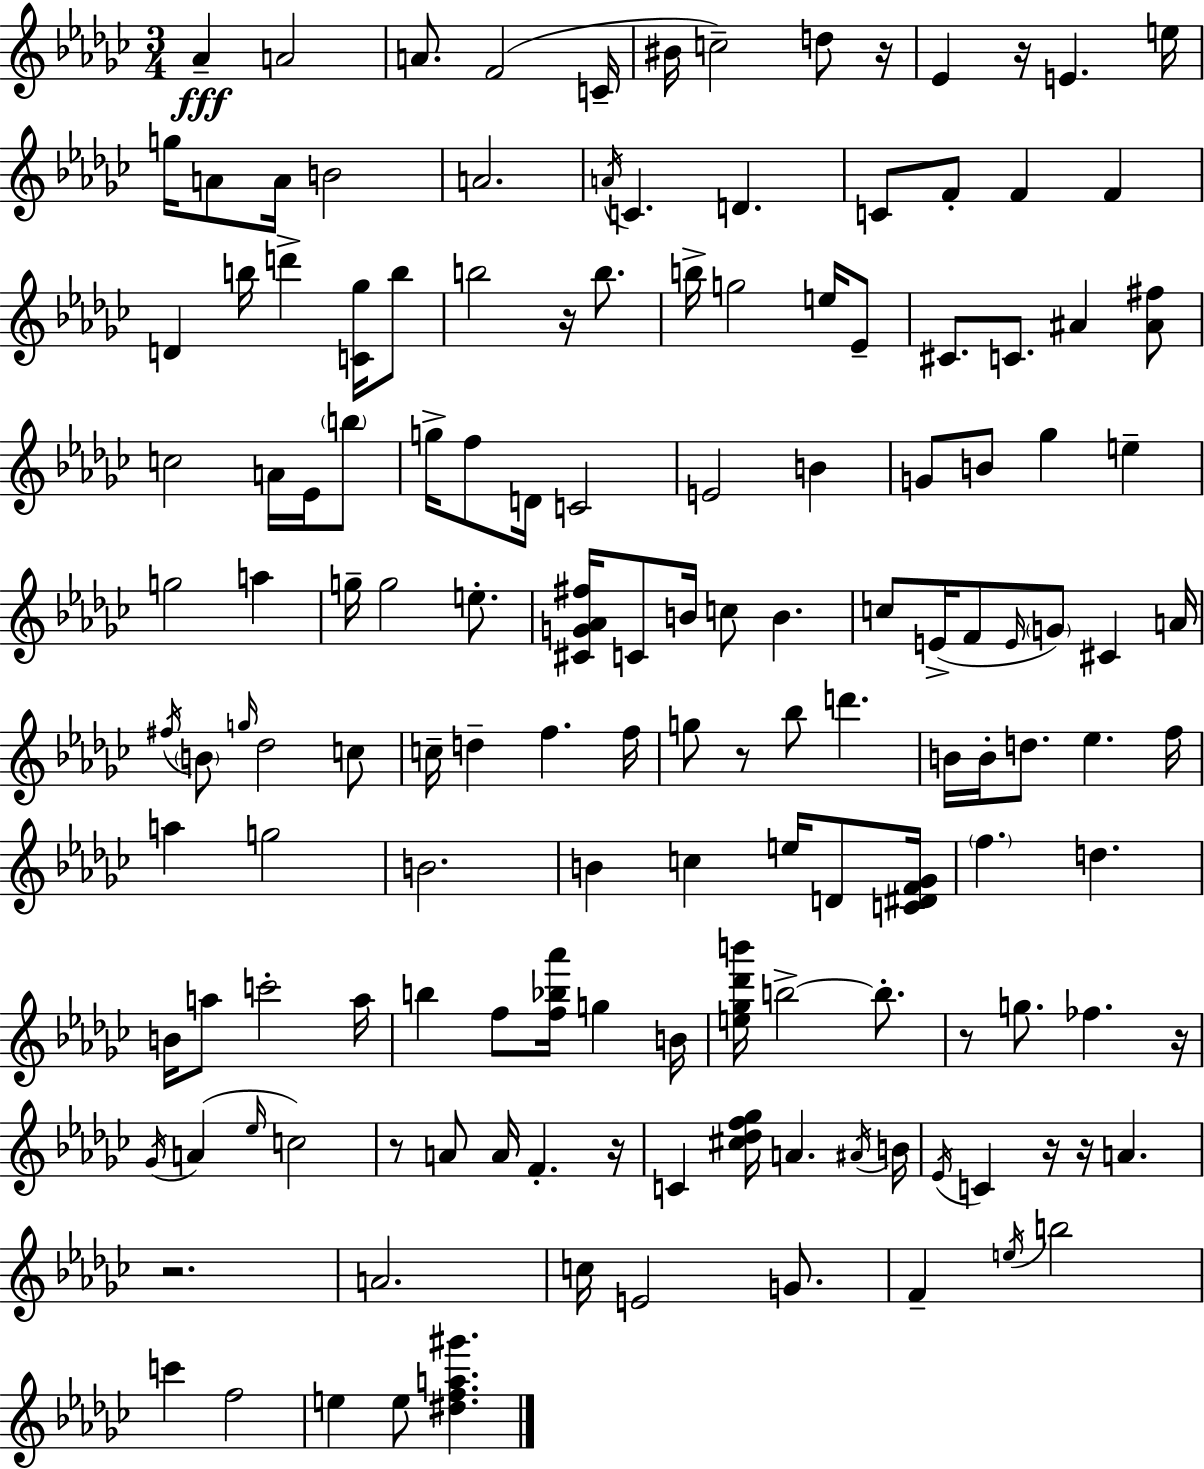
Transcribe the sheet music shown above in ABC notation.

X:1
T:
M:3/4
L:1/8
K:Ebm
!fff!!tenuto!A2 =A4 | =A3/2 (F4 !tenuto!=C/2 | ^B/2 !tenuto!=c4) =d z/2 | E2 z/2 =E3 =e/2 |
=g/2 =A =A/2 =B4 | =A6 | {/=A/2} =C3 =D3 | =C .F F2 F2 |
=D2 =b/2 !accent!=d'2 [=Cg]/2 =b | =b4 z/2 =b3/2 | !accent!=b/2 =g4 =e/2 !tenuto!_E | ^C3/2 =C3/2 ^A2 [^A^f] |
=c4 =A/2 E/2 =b | !accent!=g/2 f =D/2 =C4 | =E4 =B2 | =G =B _g2 !tenuto!=e2 |
=g4 =a2 | !tenuto!=g/2 =g4 .=e3/2 | [^C=GA^f]/2 =C =B/2 =c =B3 | =c (!accent!=E/2 F {=E/2} =G) ^C2 =A/2 |
{/^f/2} =B {=g/2} d4 =c | !tenuto!=c/2 !tenuto!=d2 f3 f/2 | =g z b =d'3 | =B/2 .=B/2 =d3/2 e3 f/2 |
=a2 =g4 | =B6 | =B2 =c2 =e/2 =D [=C^DFG]/2 | f3 =d3 |
=B/2 =a .=c'4 =a/2 | =b2 f [f_ba']/2 =g2 =B/2 | [=egd'=b']/2 !accent!=b4- .=b3/2 | z =g3/2 _f3 z/2 |
{/G/2} (=A2 {e/2} =c4) | z =A =A/2 .F3 z/2 | =C2 [^cdfg]/2 =A3 {/^A/2} =B/2 | {/E/2} =C2 z/2 z/2 =A3 |
z6 | =A6 | =c/2 =E4 =G3/2 | !tenuto!F2 {/=e/2} =b4 |
=c'2 f4 | =e2 =e [^df=a^g']3 |]